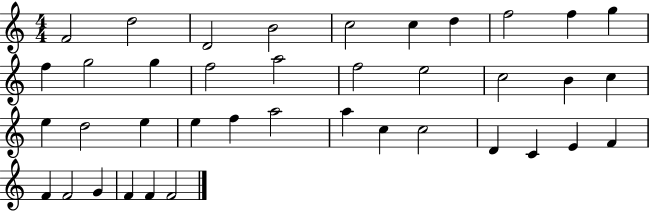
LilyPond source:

{
  \clef treble
  \numericTimeSignature
  \time 4/4
  \key c \major
  f'2 d''2 | d'2 b'2 | c''2 c''4 d''4 | f''2 f''4 g''4 | \break f''4 g''2 g''4 | f''2 a''2 | f''2 e''2 | c''2 b'4 c''4 | \break e''4 d''2 e''4 | e''4 f''4 a''2 | a''4 c''4 c''2 | d'4 c'4 e'4 f'4 | \break f'4 f'2 g'4 | f'4 f'4 f'2 | \bar "|."
}